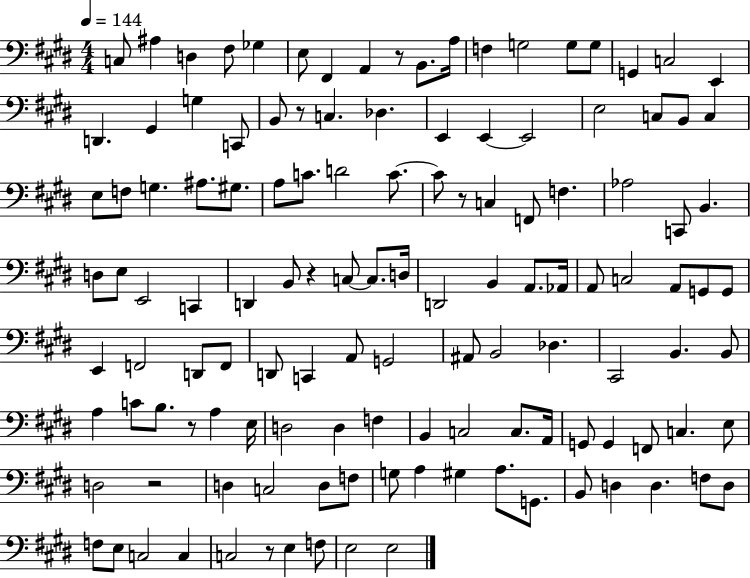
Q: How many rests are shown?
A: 7